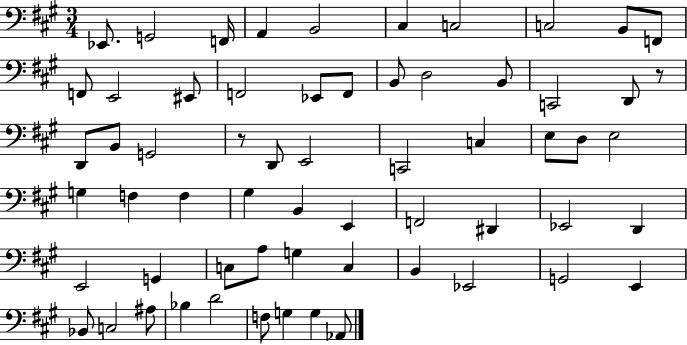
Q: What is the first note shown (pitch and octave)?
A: Eb2